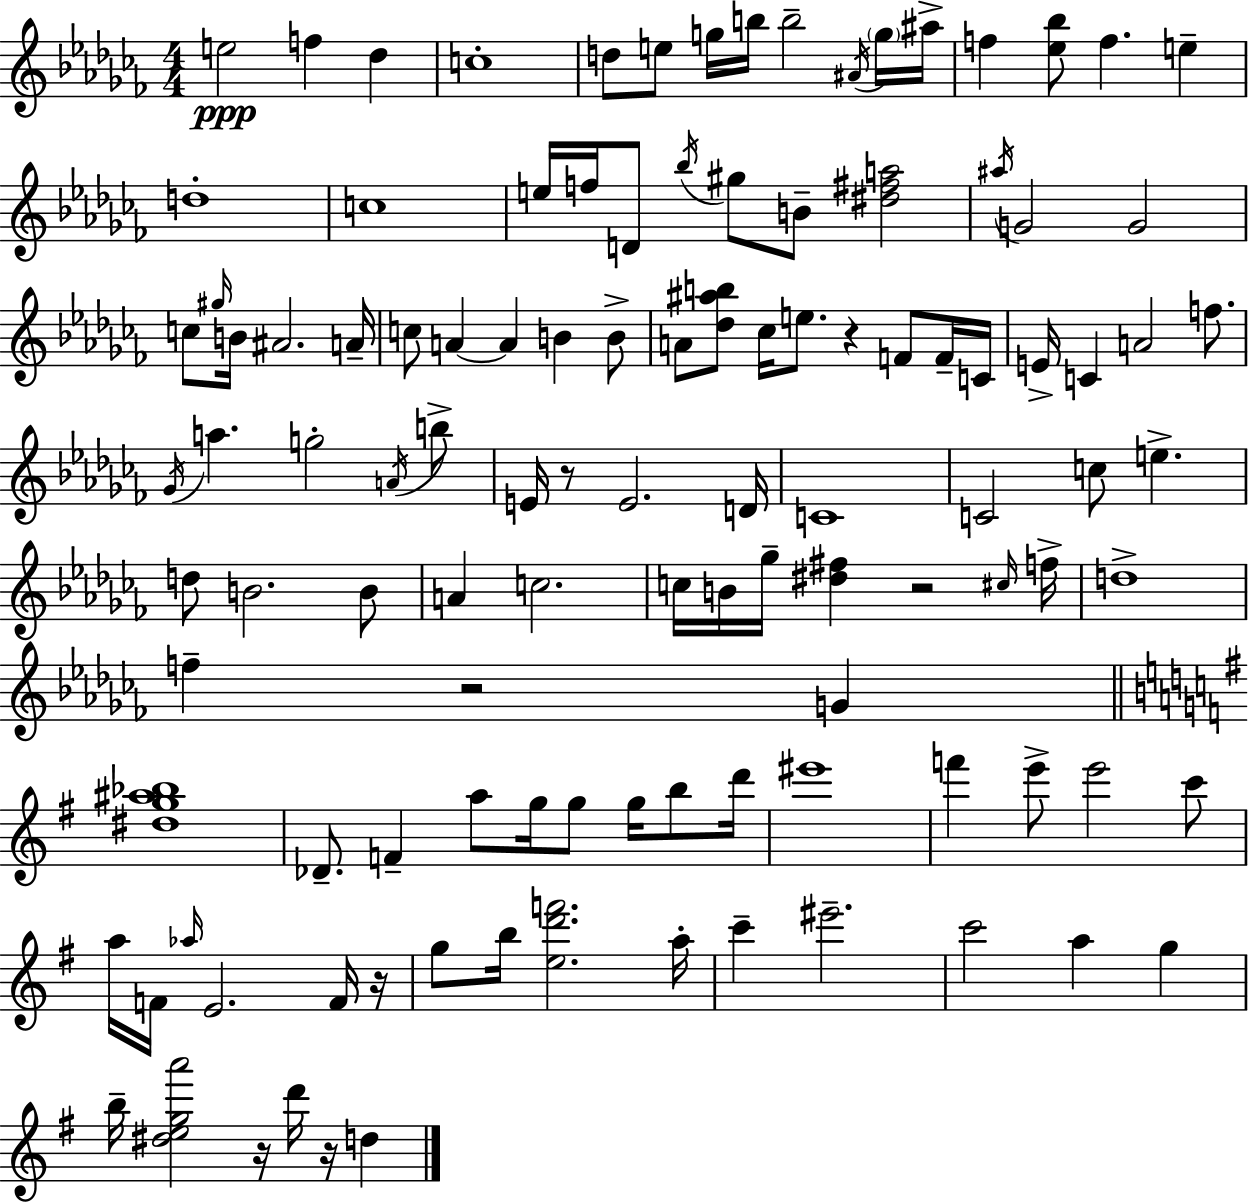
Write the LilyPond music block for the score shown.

{
  \clef treble
  \numericTimeSignature
  \time 4/4
  \key aes \minor
  e''2\ppp f''4 des''4 | c''1-. | d''8 e''8 g''16 b''16 b''2-- \acciaccatura { ais'16 } \parenthesize g''16 ais''16-> | f''4 <ees'' bes''>8 f''4. e''4-- | \break d''1-. | c''1 | e''16 f''16 d'8 \acciaccatura { bes''16 } gis''8 b'8-- <dis'' fis'' a''>2 | \acciaccatura { ais''16 } g'2 g'2 | \break c''8 \grace { gis''16 } b'16 ais'2. a'16-- | c''8 a'4~ a'4 b'4 b'8-> | a'8 <des'' ais'' b''>8 ces''16 e''8. r4 f'8 f'16-- c'16 | e'16-> c'4 a'2 f''8. | \break \acciaccatura { ges'16 } a''4. g''2-. \acciaccatura { a'16 } b''8-> | e'16 r8 e'2. d'16 | c'1 | c'2 c''8 e''4.-> | \break d''8 b'2. b'8 | a'4 c''2. | c''16 b'16 ges''16-- <dis'' fis''>4 r2 \grace { cis''16 } f''16-> | d''1-> | \break f''4-- r2 g'4 | \bar "||" \break \key g \major <dis'' g'' ais'' bes''>1 | des'8.-- f'4-- a''8 g''16 g''8 g''16 b''8 d'''16 | eis'''1 | f'''4 e'''8-> e'''2 c'''8 | \break a''16 f'16 \grace { aes''16 } e'2. f'16 r16 | g''8 b''16 <e'' d''' f'''>2. a''16-. | c'''4-- eis'''2.-- | c'''2 a''4 g''4 | \break b''16-- <dis'' e'' g'' a'''>2 r16 d'''16 r16 d''4 | \bar "|."
}